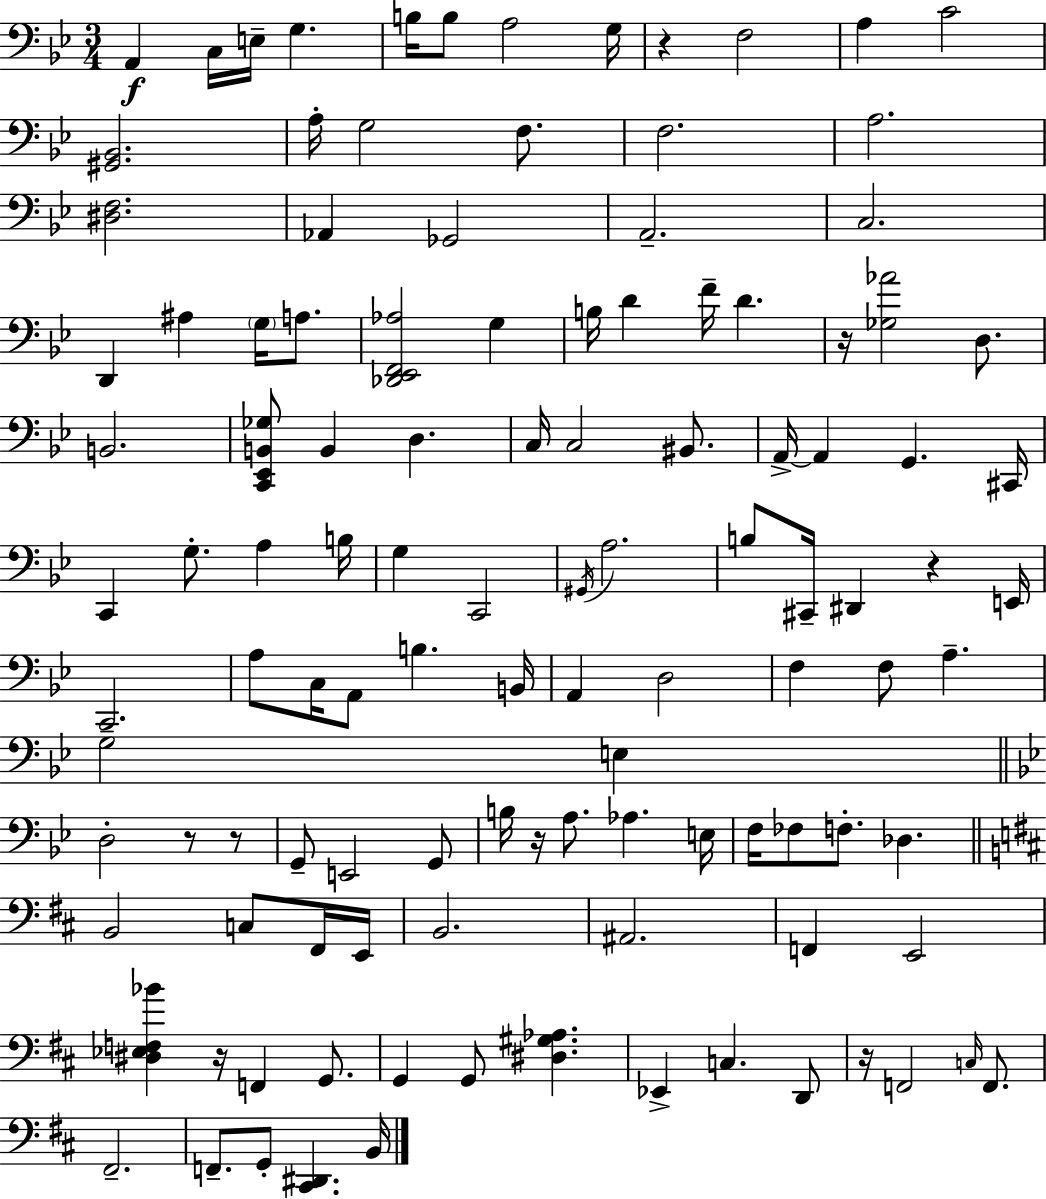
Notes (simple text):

A2/q C3/s E3/s G3/q. B3/s B3/e A3/h G3/s R/q F3/h A3/q C4/h [G#2,Bb2]/h. A3/s G3/h F3/e. F3/h. A3/h. [D#3,F3]/h. Ab2/q Gb2/h A2/h. C3/h. D2/q A#3/q G3/s A3/e. [Db2,Eb2,F2,Ab3]/h G3/q B3/s D4/q F4/s D4/q. R/s [Gb3,Ab4]/h D3/e. B2/h. [C2,Eb2,B2,Gb3]/e B2/q D3/q. C3/s C3/h B#2/e. A2/s A2/q G2/q. C#2/s C2/q G3/e. A3/q B3/s G3/q C2/h {G#2/s} A3/h. B3/e C#2/s D#2/q R/q E2/s C2/h. A3/e C3/s A2/e B3/q. B2/s A2/q D3/h F3/q F3/e A3/q. G3/h E3/q D3/h R/e R/e G2/e E2/h G2/e B3/s R/s A3/e. Ab3/q. E3/s F3/s Fb3/e F3/e. Db3/q. B2/h C3/e F#2/s E2/s B2/h. A#2/h. F2/q E2/h [D#3,Eb3,F3,Bb4]/q R/s F2/q G2/e. G2/q G2/e [D#3,G#3,Ab3]/q. Eb2/q C3/q. D2/e R/s F2/h {C3/s} F2/e. F#2/h. F2/e. G2/e [C#2,D#2]/q. B2/s